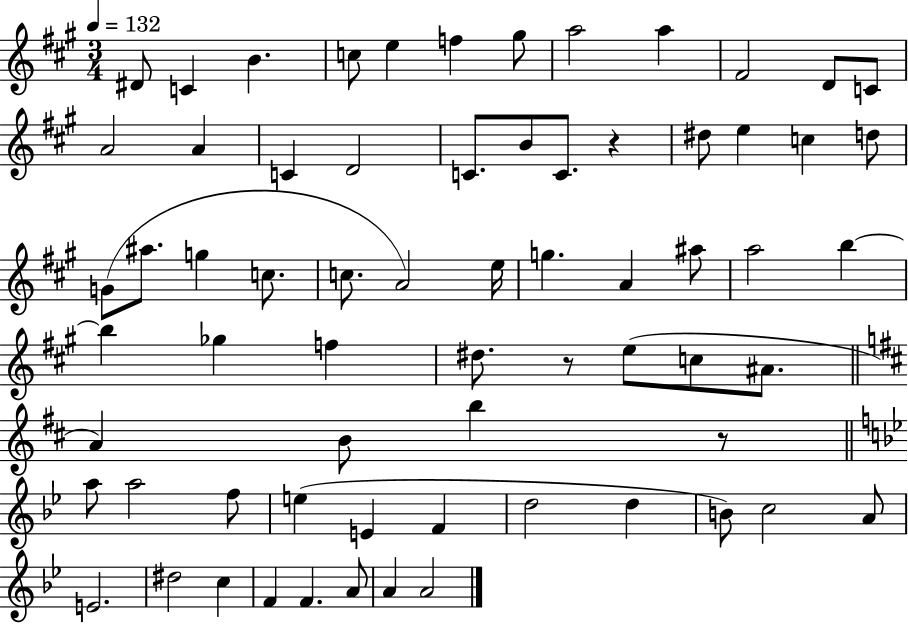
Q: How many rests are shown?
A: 3